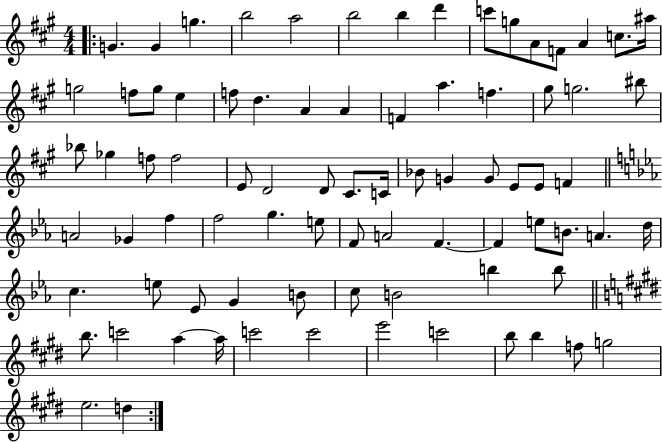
{
  \clef treble
  \numericTimeSignature
  \time 4/4
  \key a \major
  \repeat volta 2 { \bar ".|:" g'4. g'4 g''4. | b''2 a''2 | b''2 b''4 d'''4 | c'''8 g''8 a'8 f'8 a'4 c''8. ais''16 | \break g''2 f''8 g''8 e''4 | f''8 d''4. a'4 a'4 | f'4 a''4. f''4. | gis''8 g''2. bis''8 | \break bes''8 ges''4 f''8 f''2 | e'8 d'2 d'8 cis'8. c'16 | bes'8 g'4 g'8 e'8 e'8 f'4 | \bar "||" \break \key ees \major a'2 ges'4 f''4 | f''2 g''4. e''8 | f'8 a'2 f'4.~ | f'4 e''8 b'8. a'4. d''16 | \break c''4. e''8 ees'8 g'4 b'8 | c''8 b'2 b''4 b''8 | \bar "||" \break \key e \major b''8. c'''2 a''4~ a''16 | c'''2 c'''2 | e'''2 c'''2 | b''8 b''4 f''8 g''2 | \break e''2. d''4 | }
}